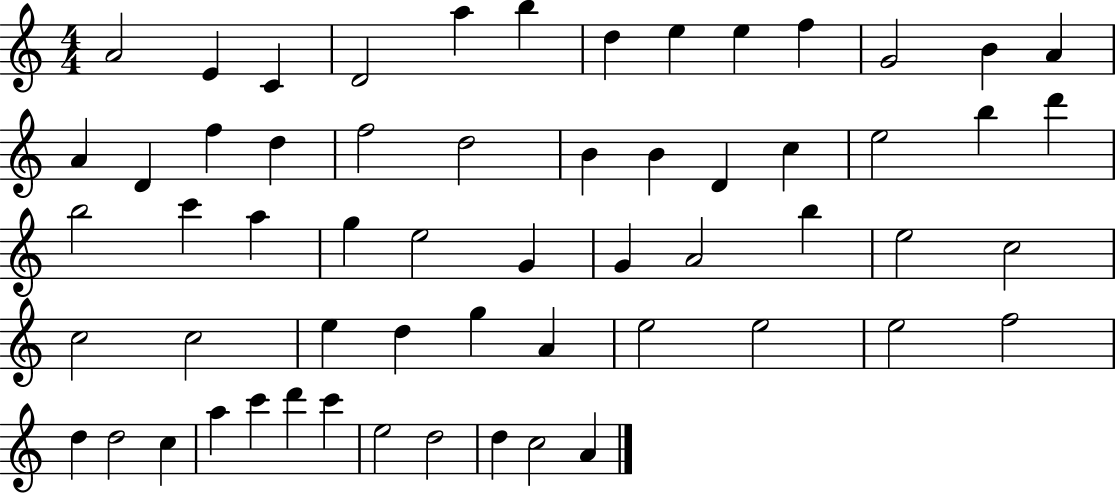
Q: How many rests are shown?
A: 0